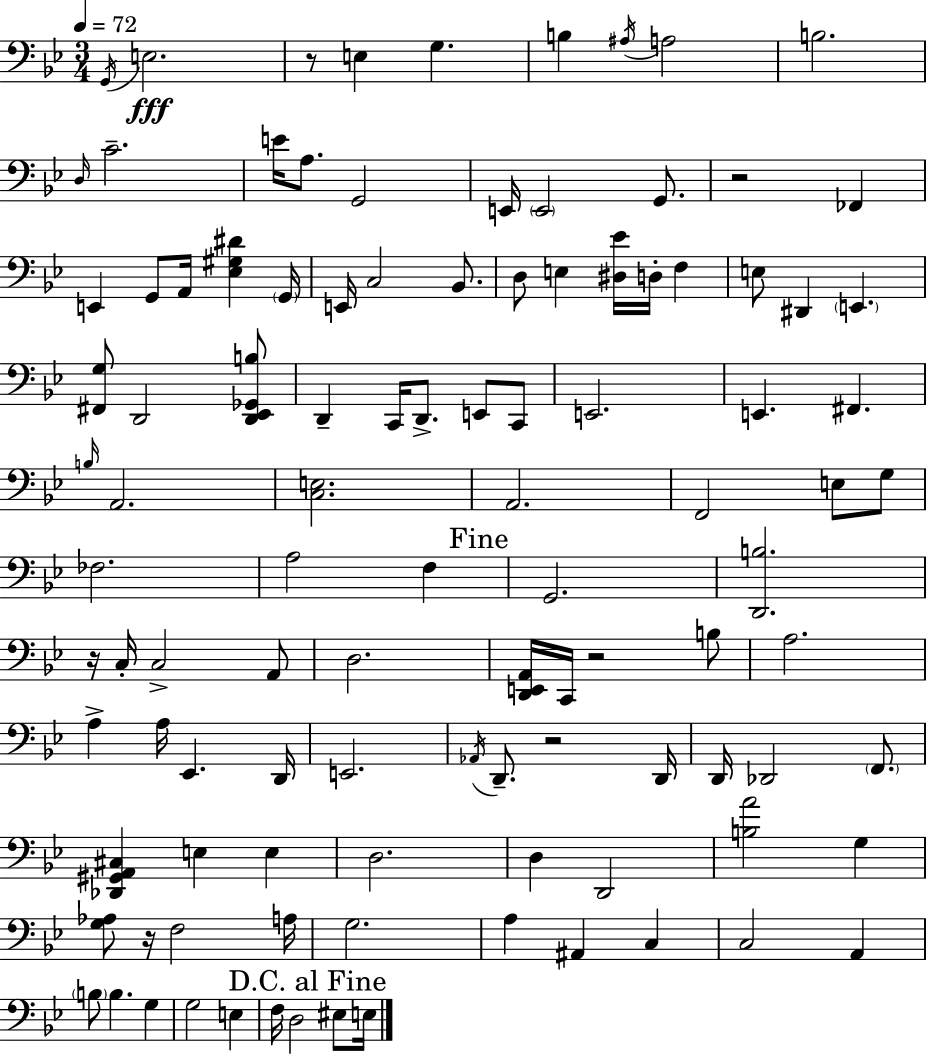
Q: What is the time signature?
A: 3/4